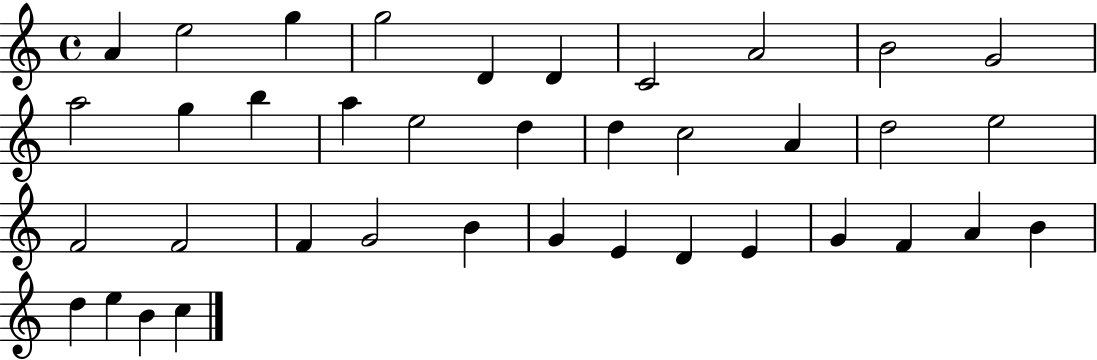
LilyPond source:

{
  \clef treble
  \time 4/4
  \defaultTimeSignature
  \key c \major
  a'4 e''2 g''4 | g''2 d'4 d'4 | c'2 a'2 | b'2 g'2 | \break a''2 g''4 b''4 | a''4 e''2 d''4 | d''4 c''2 a'4 | d''2 e''2 | \break f'2 f'2 | f'4 g'2 b'4 | g'4 e'4 d'4 e'4 | g'4 f'4 a'4 b'4 | \break d''4 e''4 b'4 c''4 | \bar "|."
}